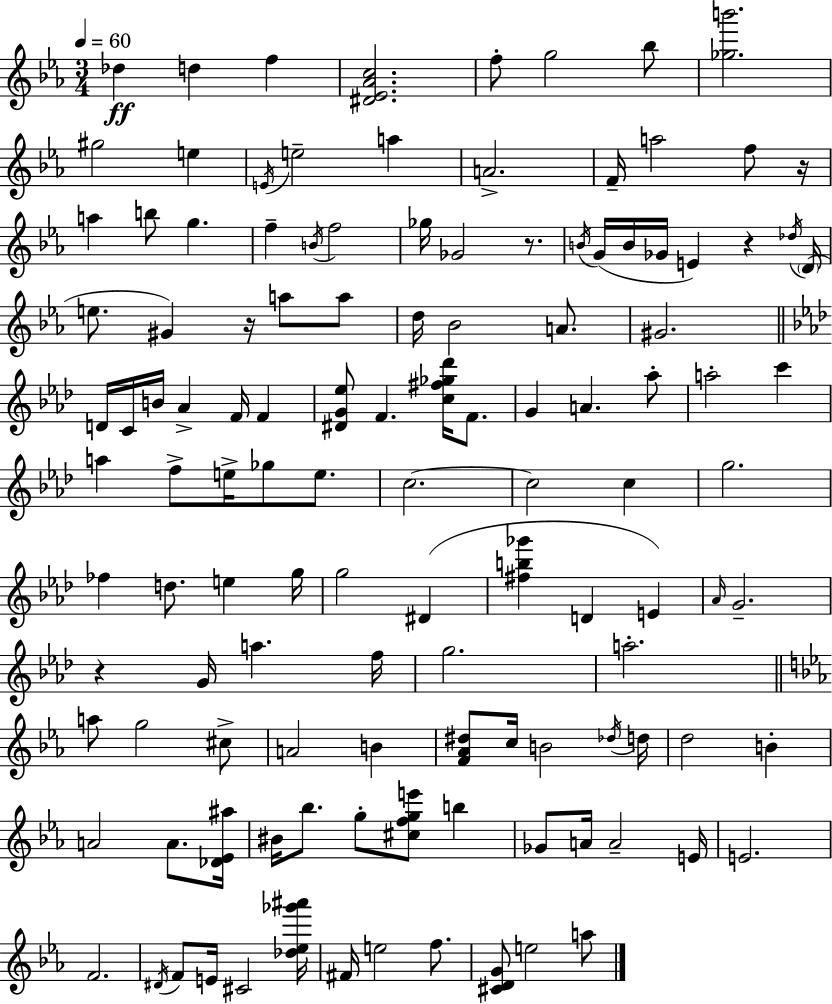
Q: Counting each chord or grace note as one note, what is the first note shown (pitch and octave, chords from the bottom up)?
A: Db5